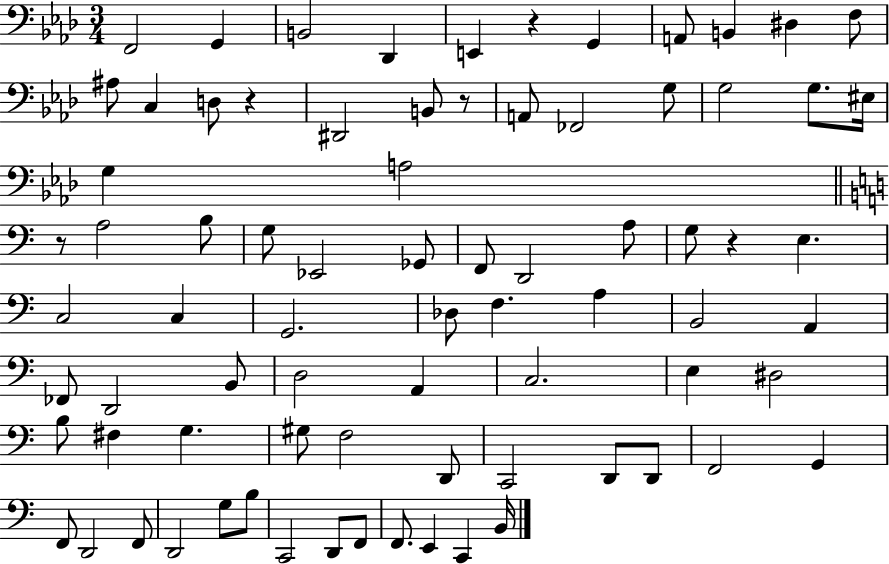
{
  \clef bass
  \numericTimeSignature
  \time 3/4
  \key aes \major
  f,2 g,4 | b,2 des,4 | e,4 r4 g,4 | a,8 b,4 dis4 f8 | \break ais8 c4 d8 r4 | dis,2 b,8 r8 | a,8 fes,2 g8 | g2 g8. eis16 | \break g4 a2 | \bar "||" \break \key a \minor r8 a2 b8 | g8 ees,2 ges,8 | f,8 d,2 a8 | g8 r4 e4. | \break c2 c4 | g,2. | des8 f4. a4 | b,2 a,4 | \break fes,8 d,2 b,8 | d2 a,4 | c2. | e4 dis2 | \break b8 fis4 g4. | gis8 f2 d,8 | c,2 d,8 d,8 | f,2 g,4 | \break f,8 d,2 f,8 | d,2 g8 b8 | c,2 d,8 f,8 | f,8. e,4 c,4 b,16 | \break \bar "|."
}